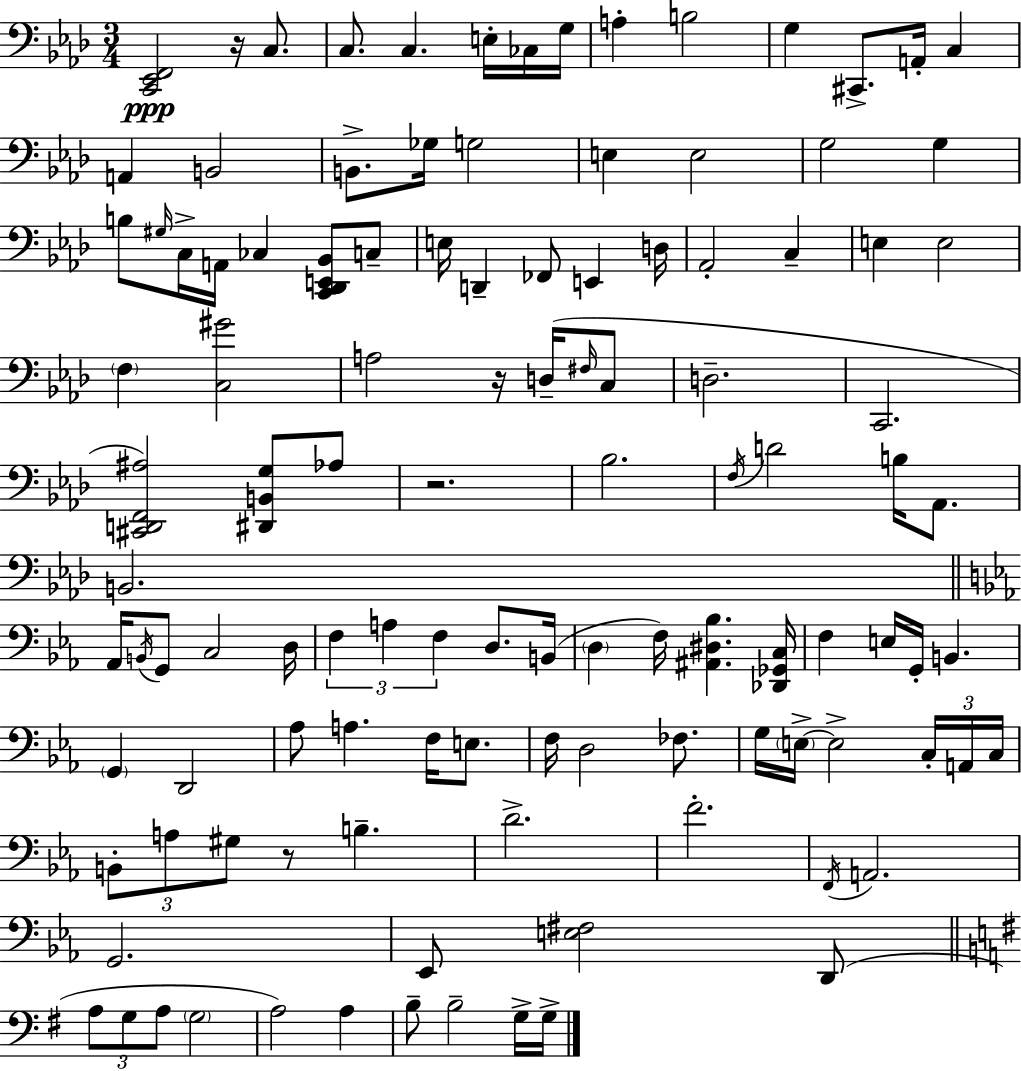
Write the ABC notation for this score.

X:1
T:
M:3/4
L:1/8
K:Fm clef=bass
!ppp![C,,E,,F,,]4 z/2 C,3/2 | C,3/2 C,3 .=E,/2 _C,/2 G,/2 | .=A,2 =B,4 | G,2 !accent!^C,,3/2 .=A,,/2 =C,2 |
=A,,2 =B,,4 | !accent!=B,,3/2 _G,/2 =G,4 | =E,2 =E,4 | G,4 G,2 |
=B, {^G,/2} !accent!C,/2 =A,,/2 _C,2 [=C,,D,,=E,,_B,,] !tenuto!=C, | =E,/2 !tenuto!=D,,2 _F,, =E,,2 =D,/2 | .A,,4 !tenuto!C,2 | =E,2 =E,4 |
F,2 [C,^G]4 | =A,4 z/2 (!tenuto!=D,/2 {^F,/2} C, | !tenuto!=D,6 | C,,6 |
[^C,,=D,,F,,^A,]4) [^D,,=B,,G,] _A, | z6 | B,6 | {/F,/2} =D4 =B,/2 A,,3/2 |
=B,,6 ||
K:Eb clef=bass
A,,/2 {/=B,,/2} G,, C,4 D,/2 | (3F,2 =A,2 F,2 D,3/2 (=B,,/2 | D,2 F,/2) [^A,,^D,B,]3 [_D,,_G,,C,]/2 | F,2 =E,/2 .G,,/2 =B,,3 |
G,,2 D,,4 | A, =A,3 F,/2 =E,3/2 | F,/2 D,4 _F,3/2 | G,/2 !accent!=E,/2- !accent!=E,4 (3.C,/2 =A,,/2 C,/2 |
(3.=B,, =A, ^G, z !tenuto!=B,3 | !accent!D6 | .F6 | {/F,,/2} =A,,6 |
G,,6 | E,, [=E,^F,]4 (D,, ||
K:G clef=bass
(3A, G, A, G,4 | A,4) A,2 | !tenuto!B, !tenuto!B,4 !accent!G,/2 !accent!G,/2 |]